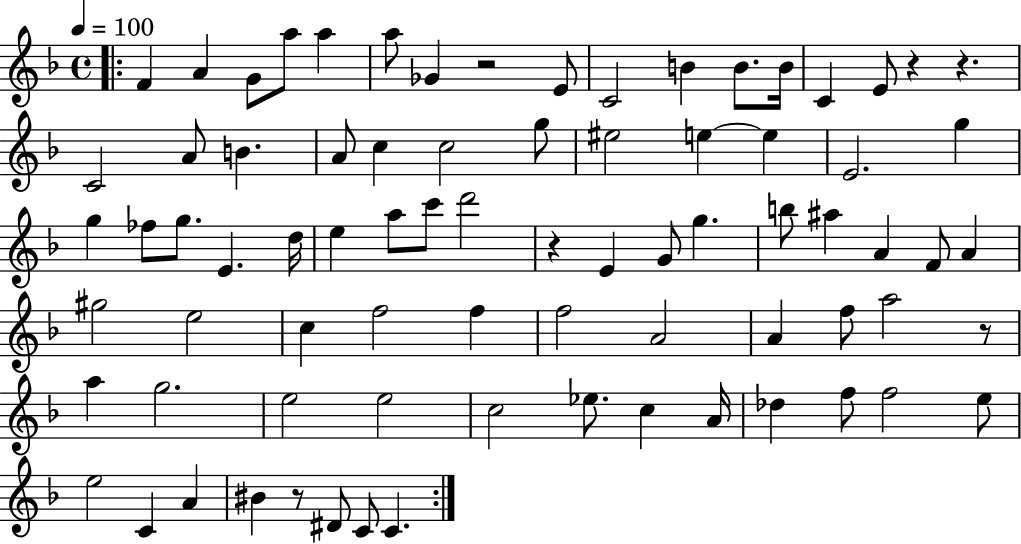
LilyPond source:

{
  \clef treble
  \time 4/4
  \defaultTimeSignature
  \key f \major
  \tempo 4 = 100
  \repeat volta 2 { \bar ".|:" f'4 a'4 g'8 a''8 a''4 | a''8 ges'4 r2 e'8 | c'2 b'4 b'8. b'16 | c'4 e'8 r4 r4. | \break c'2 a'8 b'4. | a'8 c''4 c''2 g''8 | eis''2 e''4~ e''4 | e'2. g''4 | \break g''4 fes''8 g''8. e'4. d''16 | e''4 a''8 c'''8 d'''2 | r4 e'4 g'8 g''4. | b''8 ais''4 a'4 f'8 a'4 | \break gis''2 e''2 | c''4 f''2 f''4 | f''2 a'2 | a'4 f''8 a''2 r8 | \break a''4 g''2. | e''2 e''2 | c''2 ees''8. c''4 a'16 | des''4 f''8 f''2 e''8 | \break e''2 c'4 a'4 | bis'4 r8 dis'8 c'8 c'4. | }
}